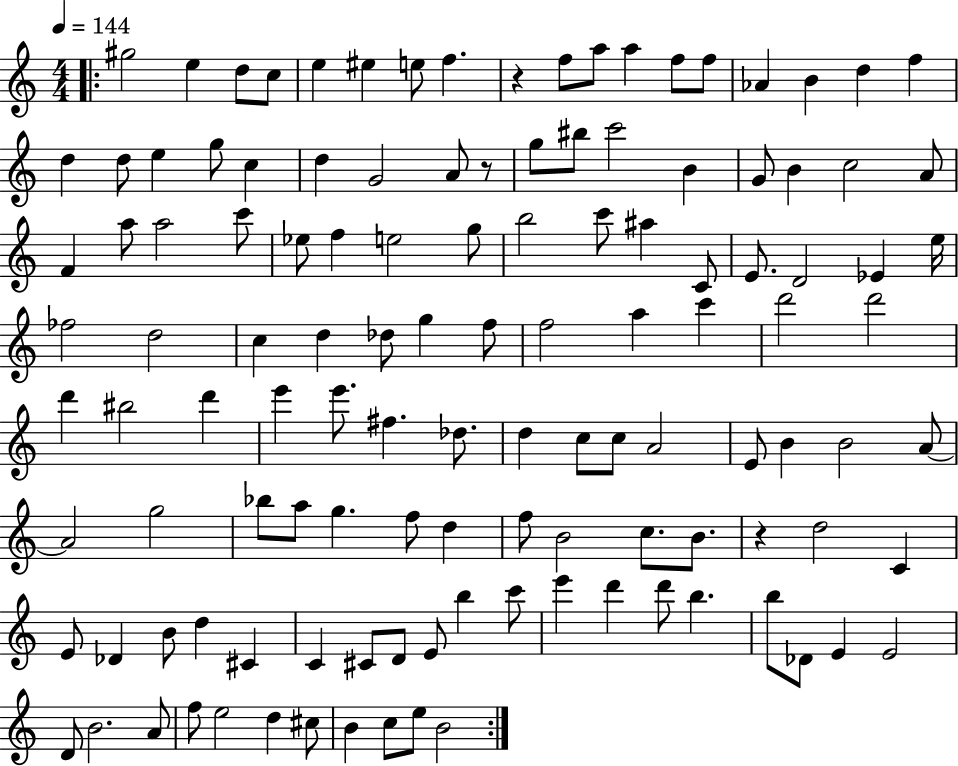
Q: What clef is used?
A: treble